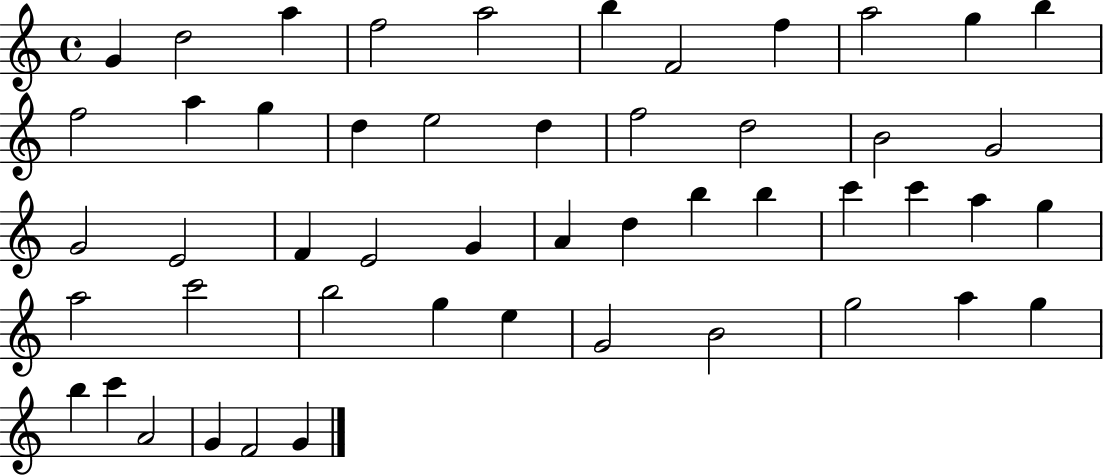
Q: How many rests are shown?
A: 0